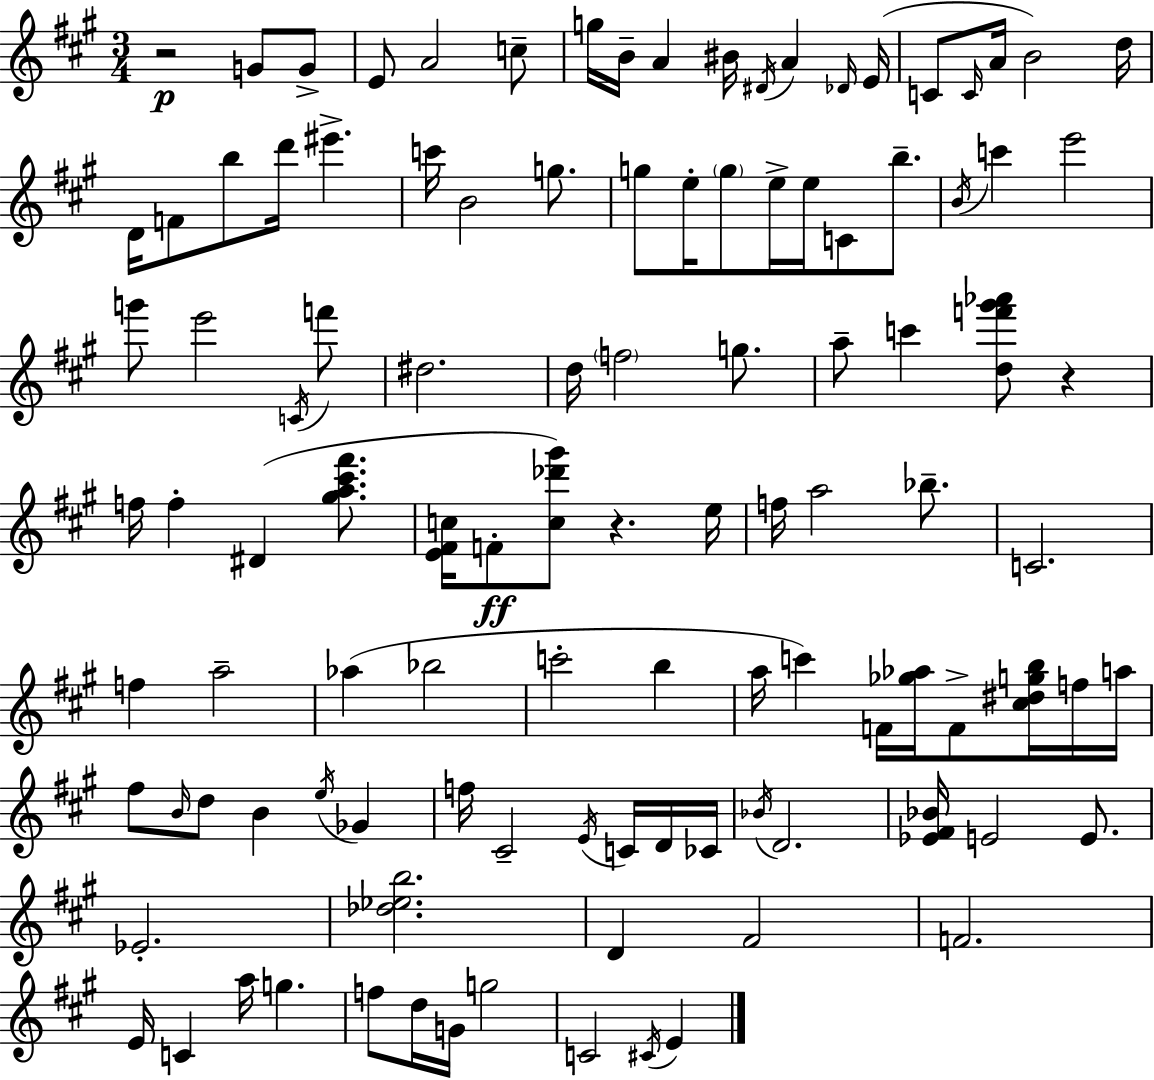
{
  \clef treble
  \numericTimeSignature
  \time 3/4
  \key a \major
  r2\p g'8 g'8-> | e'8 a'2 c''8-- | g''16 b'16-- a'4 bis'16 \acciaccatura { dis'16 } a'4 \grace { des'16 } e'16( | c'8 \grace { c'16 } a'16 b'2) d''16 | \break d'16 f'8 b''8 d'''16 eis'''4.-> | c'''16 b'2 g''8. | g''8 e''16-. \parenthesize g''8 e''16-> e''16 c'8 b''8.-- | \acciaccatura { b'16 } c'''4 e'''2 | \break g'''8 e'''2 \acciaccatura { c'16 } f'''8 | dis''2. | d''16 \parenthesize f''2 g''8. | a''8-- c'''4 <d'' f''' gis''' aes'''>8 r4 | \break f''16 f''4-. dis'4( <gis'' a'' cis''' fis'''>8. | <e' fis' c''>16 f'8-.\ff <c'' des''' gis'''>8) r4. e''16 | f''16 a''2 bes''8.-- | c'2. | \break f''4 a''2-- | aes''4( bes''2 | c'''2-. b''4 | a''16 c'''4) f'16 <ges'' aes''>16 f'8-> <cis'' dis'' g'' b''>16 f''16 a''16 | \break fis''8 \grace { b'16 } d''8 b'4 \acciaccatura { e''16 } ges'4 | f''16 cis'2-- \acciaccatura { e'16 } c'16 d'16 ces'16 | \acciaccatura { bes'16 } d'2. | <ees' fis' bes'>16 e'2 e'8. | \break ees'2.-. | <des'' ees'' b''>2. | d'4 fis'2 | f'2. | \break e'16 c'4 a''16 g''4. | f''8 d''16 g'16 g''2 | c'2 \acciaccatura { cis'16 } e'4 | \bar "|."
}